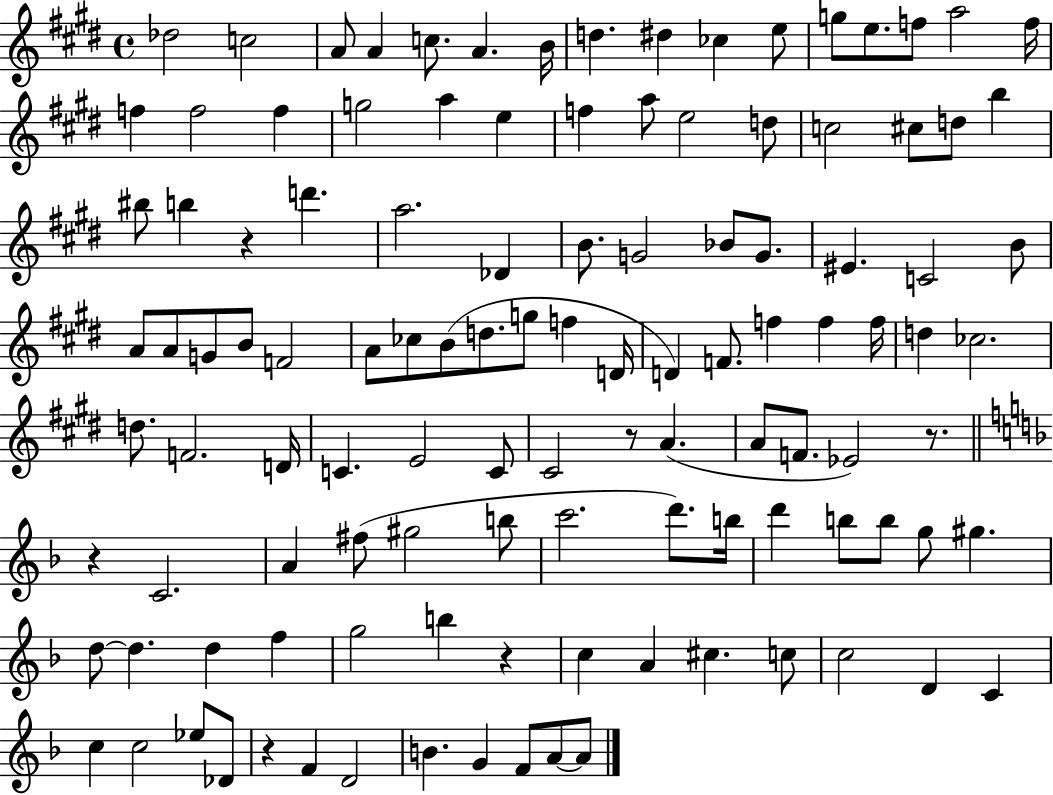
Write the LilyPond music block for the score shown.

{
  \clef treble
  \time 4/4
  \defaultTimeSignature
  \key e \major
  des''2 c''2 | a'8 a'4 c''8. a'4. b'16 | d''4. dis''4 ces''4 e''8 | g''8 e''8. f''8 a''2 f''16 | \break f''4 f''2 f''4 | g''2 a''4 e''4 | f''4 a''8 e''2 d''8 | c''2 cis''8 d''8 b''4 | \break bis''8 b''4 r4 d'''4. | a''2. des'4 | b'8. g'2 bes'8 g'8. | eis'4. c'2 b'8 | \break a'8 a'8 g'8 b'8 f'2 | a'8 ces''8 b'8( d''8. g''8 f''4 d'16 | d'4) f'8. f''4 f''4 f''16 | d''4 ces''2. | \break d''8. f'2. d'16 | c'4. e'2 c'8 | cis'2 r8 a'4.( | a'8 f'8. ees'2) r8. | \break \bar "||" \break \key f \major r4 c'2. | a'4 fis''8( gis''2 b''8 | c'''2. d'''8.) b''16 | d'''4 b''8 b''8 g''8 gis''4. | \break d''8~ d''4. d''4 f''4 | g''2 b''4 r4 | c''4 a'4 cis''4. c''8 | c''2 d'4 c'4 | \break c''4 c''2 ees''8 des'8 | r4 f'4 d'2 | b'4. g'4 f'8 a'8~ a'8 | \bar "|."
}